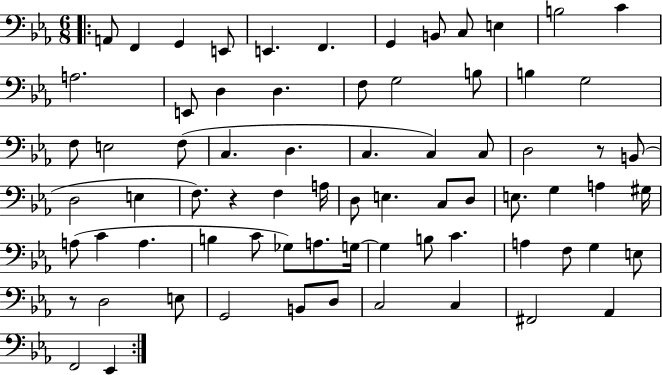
{
  \clef bass
  \numericTimeSignature
  \time 6/8
  \key ees \major
  \repeat volta 2 { \bar ".|:" a,8 f,4 g,4 e,8 | e,4. f,4. | g,4 b,8 c8 e4 | b2 c'4 | \break a2. | e,8 d4 d4. | f8 g2 b8 | b4 g2 | \break f8 e2 f8( | c4. d4. | c4. c4) c8 | d2 r8 b,8( | \break d2 e4 | f8.) r4 f4 a16 | d8 e4. c8 d8 | e8. g4 a4 gis16 | \break a8( c'4 a4. | b4 c'8 ges8) a8. g16~ | g4 b8 c'4. | a4 f8 g4 e8 | \break r8 d2 e8 | g,2 b,8 d8 | c2 c4 | fis,2 aes,4 | \break f,2 ees,4 | }
}